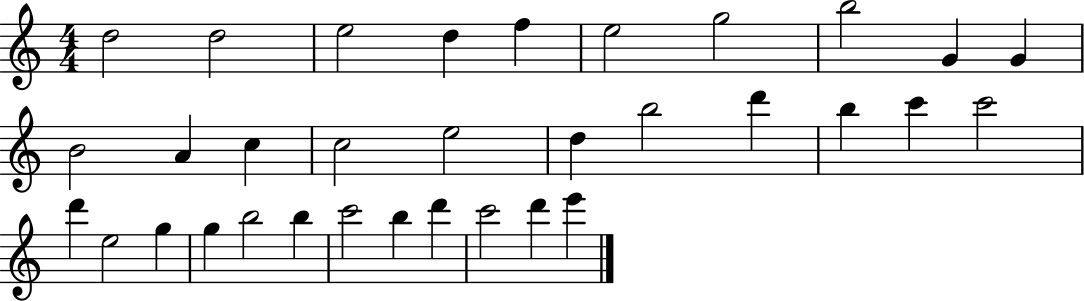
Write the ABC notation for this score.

X:1
T:
M:4/4
L:1/8
K:C
d4 d4 | e4 d2 f2 | e4 g4 | b4 G2 G2 |
B4 A2 c2 | c4 e4 | d2 b4 d'2 | b2 c'2 c'4 |
d'2 e4 g2 | g2 b4 b2 | c'4 b2 d'2 | c'4 d'2 e'2 |]